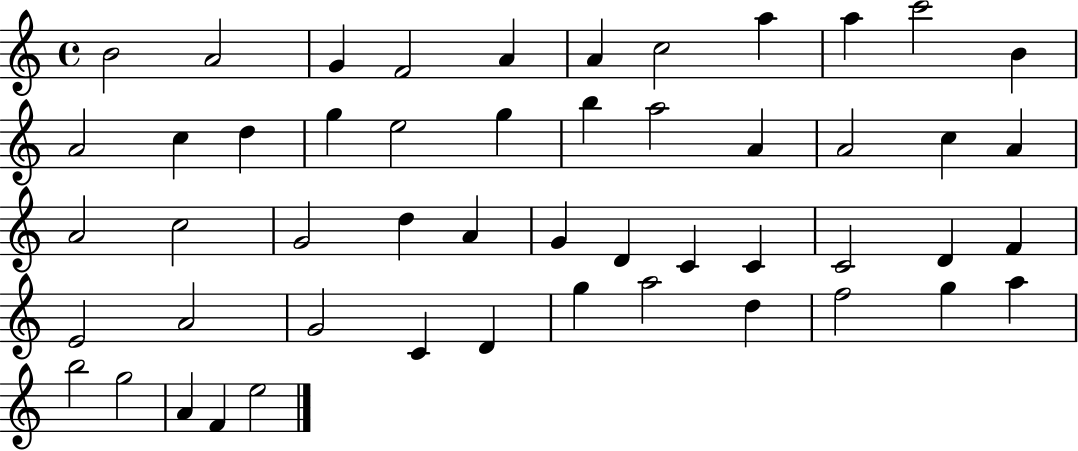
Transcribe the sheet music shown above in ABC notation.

X:1
T:
M:C
L:1/8
K:C
B4 A4 | G2 F4 A2 | A2 c4 a2 | a2 c'4 B2 |
A4 c2 d2 | g2 e4 g2 | b2 a4 A2 | A4 c2 A2 |
A4 c4 | G4 d2 A2 | G2 D2 C2 C2 | C4 D2 F2 |
E4 A4 | G4 C2 D2 | g2 a4 d2 | f4 g2 a2 |
b4 g4 | A2 F2 e4 |]